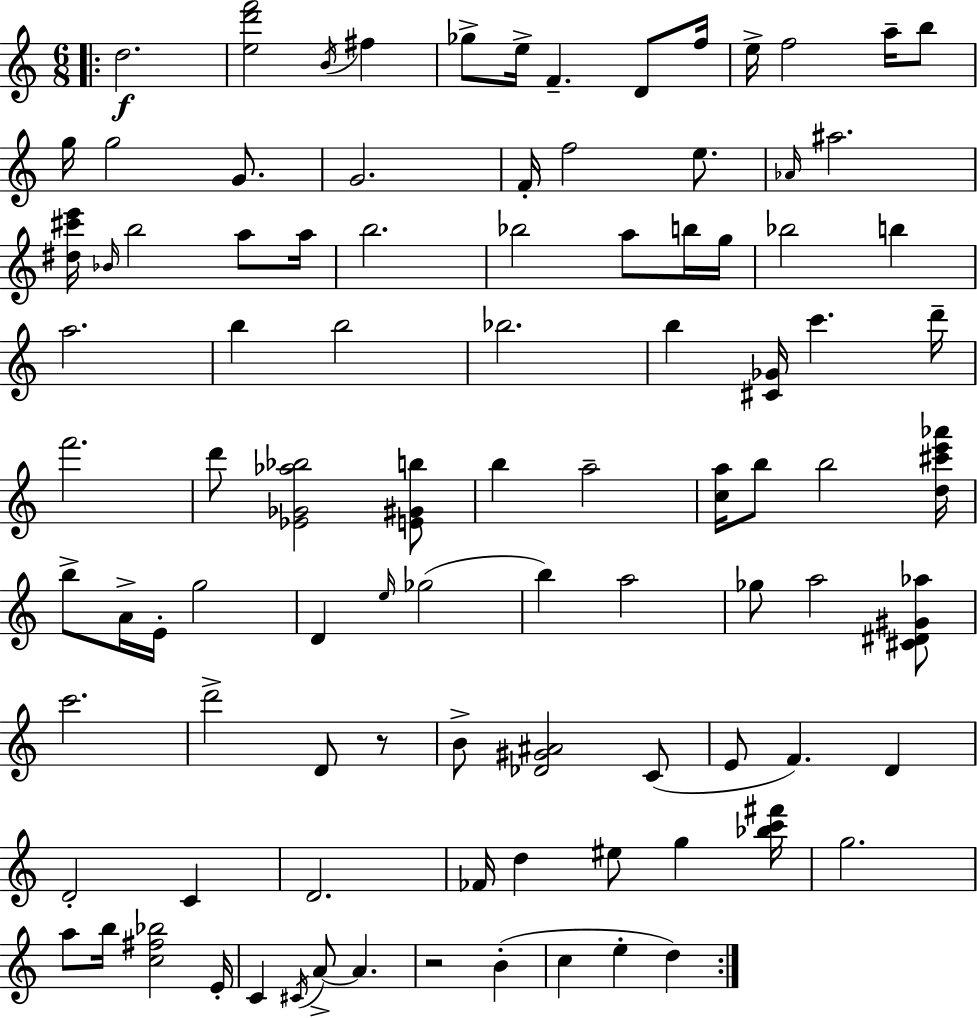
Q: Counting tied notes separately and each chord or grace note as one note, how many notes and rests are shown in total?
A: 96